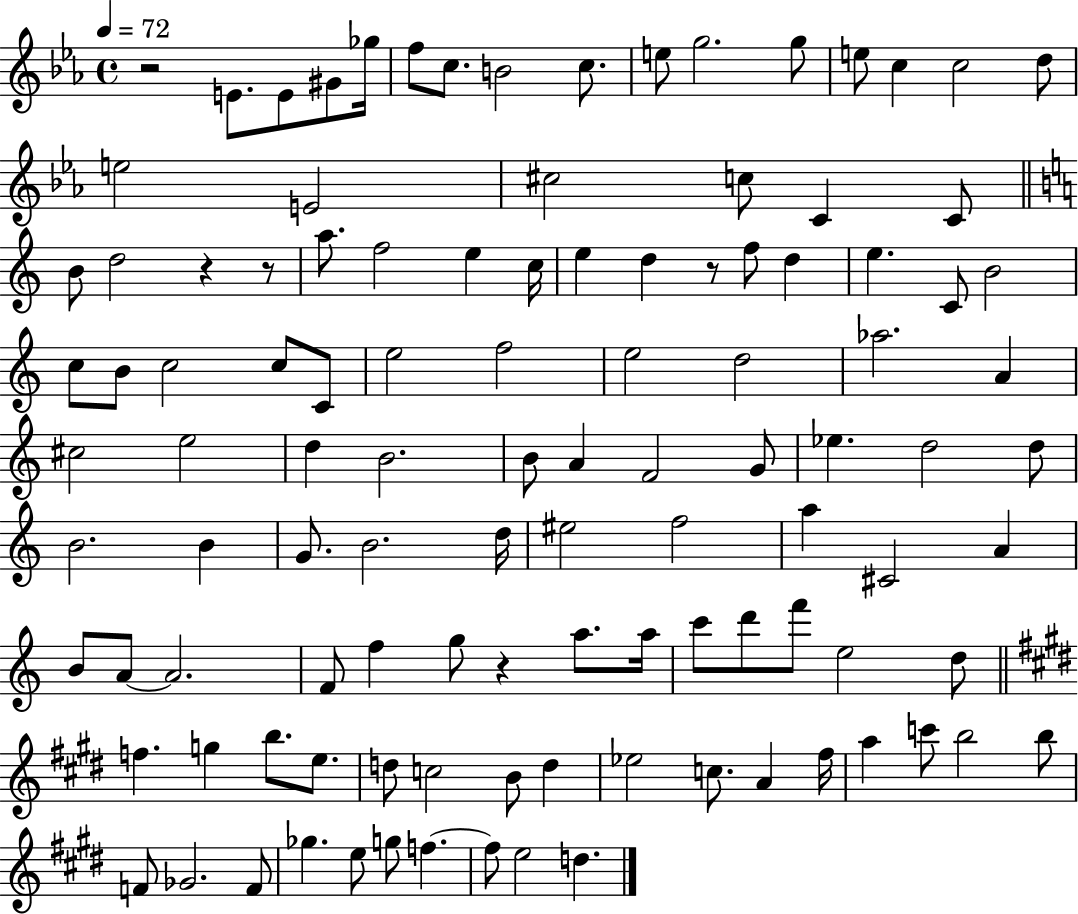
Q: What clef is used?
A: treble